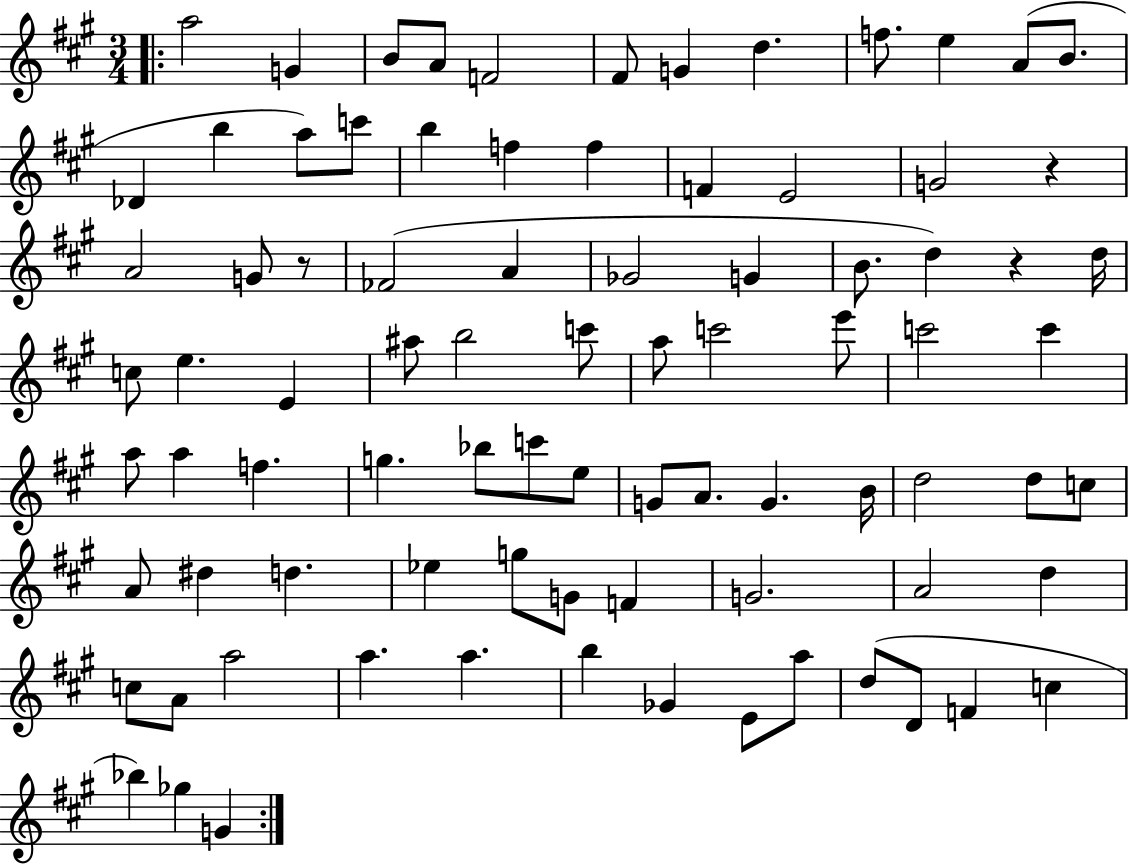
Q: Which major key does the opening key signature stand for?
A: A major